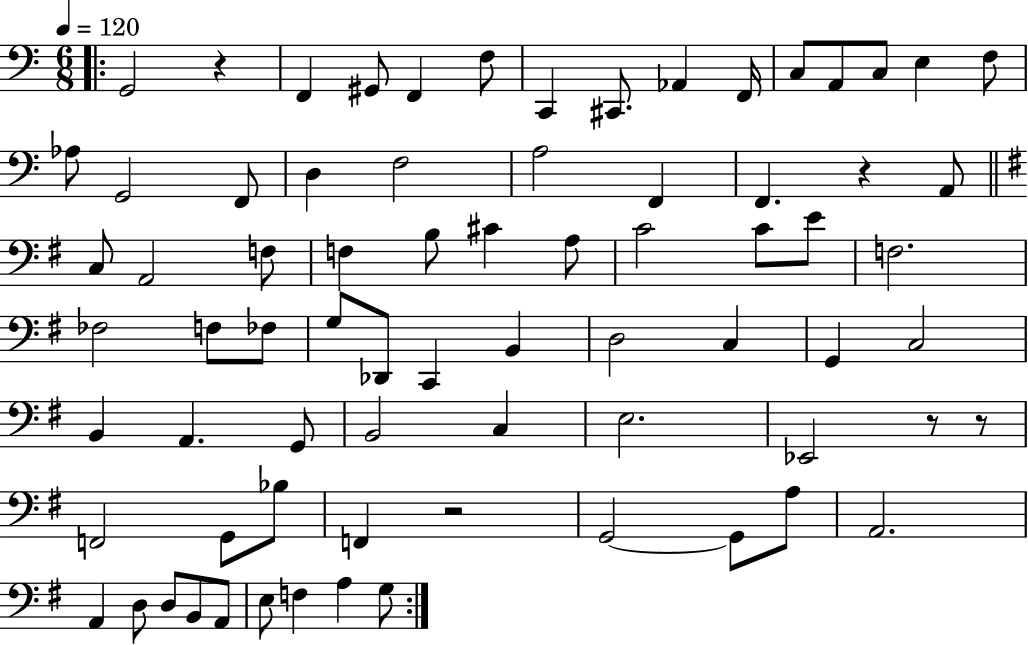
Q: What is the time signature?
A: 6/8